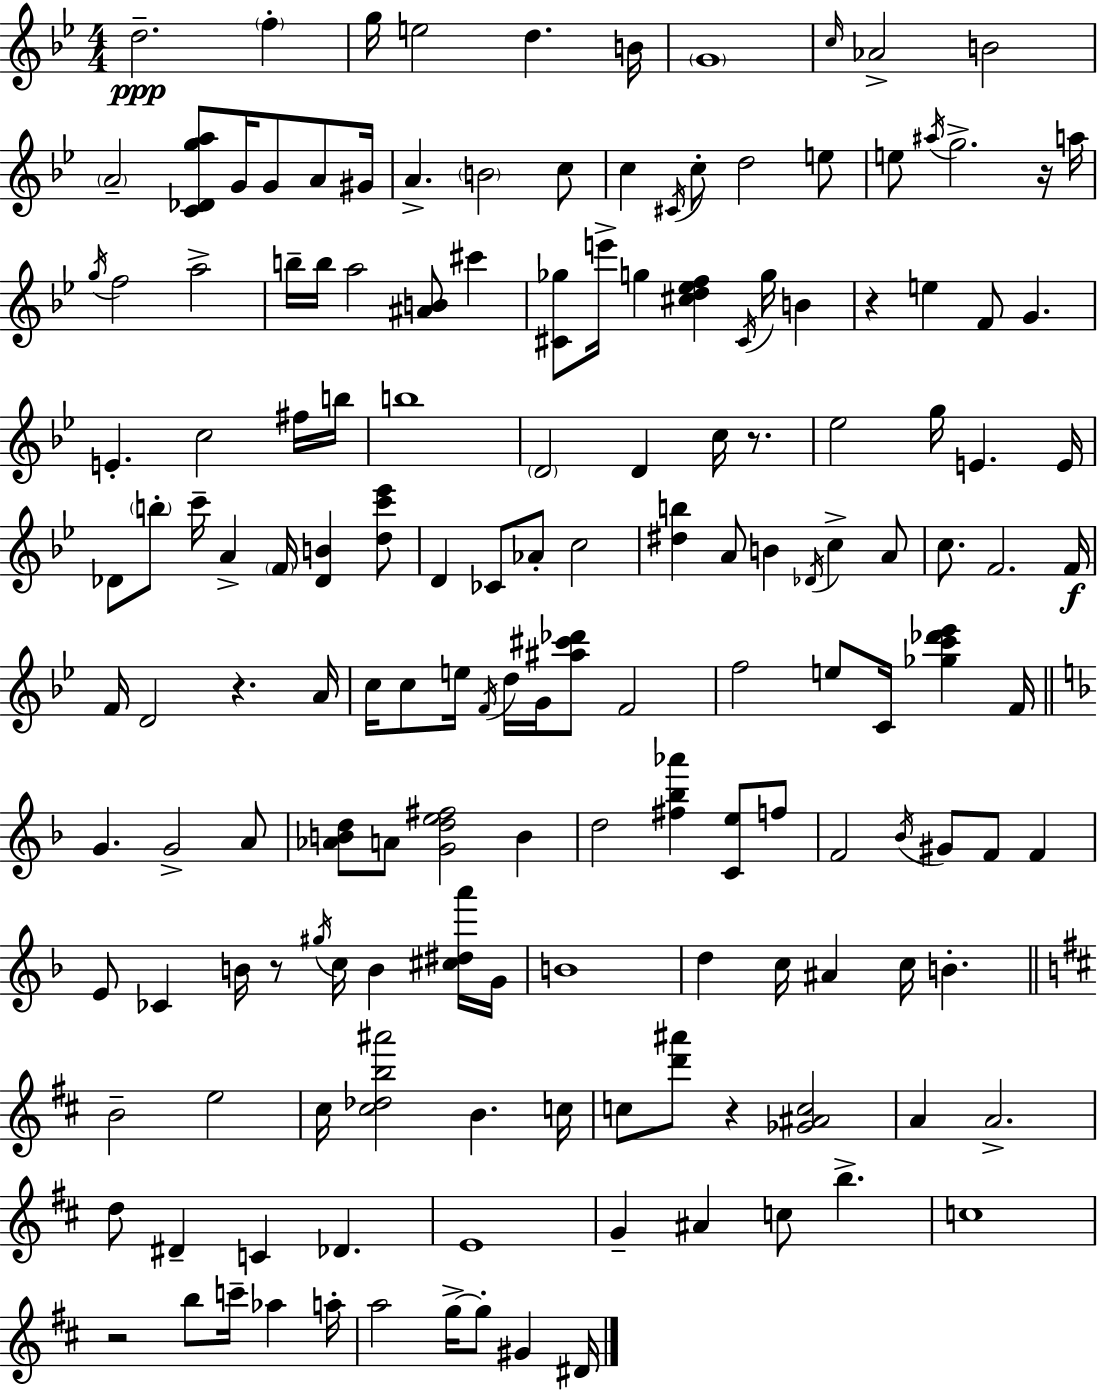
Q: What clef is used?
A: treble